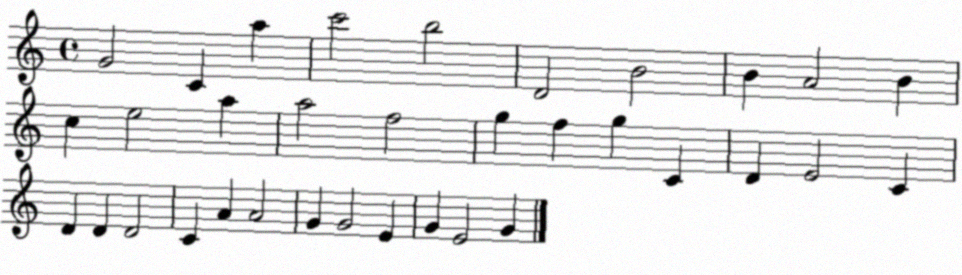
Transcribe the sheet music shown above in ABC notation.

X:1
T:
M:C
L:1/8
K:C
G4 C2 a2 | c'4 b4 | D4 B4 | B2 A4 B2 |
c2 e4 a2 | a4 f4 | g2 f2 g2 C2 | D2 E4 C2 |
D2 D2 D4 | C2 A2 A4 | G2 G4 E2 | G2 E4 G2 |]